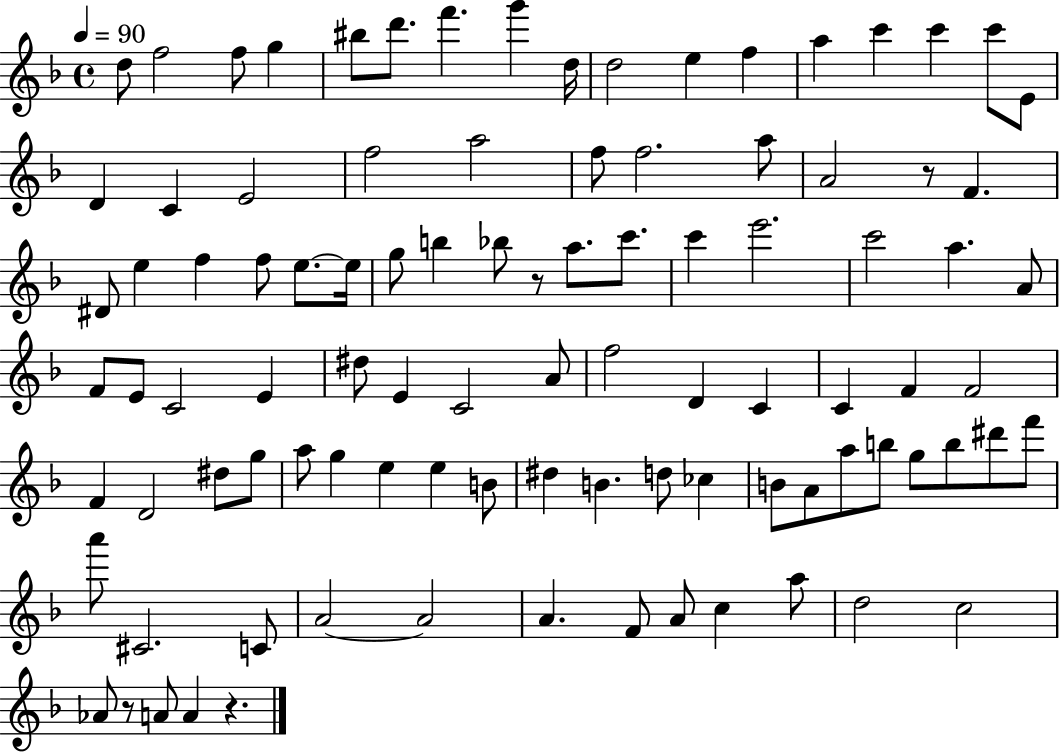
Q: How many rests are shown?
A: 4